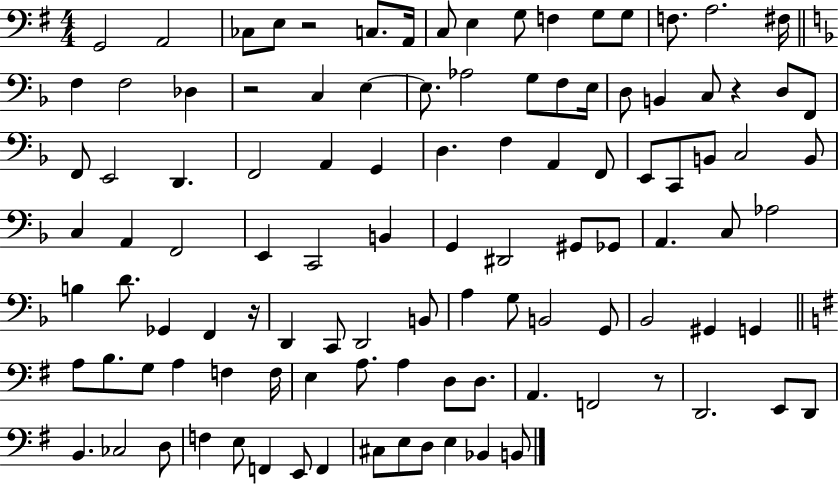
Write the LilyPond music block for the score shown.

{
  \clef bass
  \numericTimeSignature
  \time 4/4
  \key g \major
  g,2 a,2 | ces8 e8 r2 c8. a,16 | c8 e4 g8 f4 g8 g8 | f8. a2. fis16 | \break \bar "||" \break \key f \major f4 f2 des4 | r2 c4 e4~ | e8. aes2 g8 f8 e16 | d8 b,4 c8 r4 d8 f,8 | \break f,8 e,2 d,4. | f,2 a,4 g,4 | d4. f4 a,4 f,8 | e,8 c,8 b,8 c2 b,8 | \break c4 a,4 f,2 | e,4 c,2 b,4 | g,4 dis,2 gis,8 ges,8 | a,4. c8 aes2 | \break b4 d'8. ges,4 f,4 r16 | d,4 c,8 d,2 b,8 | a4 g8 b,2 g,8 | bes,2 gis,4 g,4 | \break \bar "||" \break \key g \major a8 b8. g8 a4 f4 f16 | e4 a8. a4 d8 d8. | a,4. f,2 r8 | d,2. e,8 d,8 | \break b,4. ces2 d8 | f4 e8 f,4 e,8 f,4 | cis8 e8 d8 e4 bes,4 b,8 | \bar "|."
}